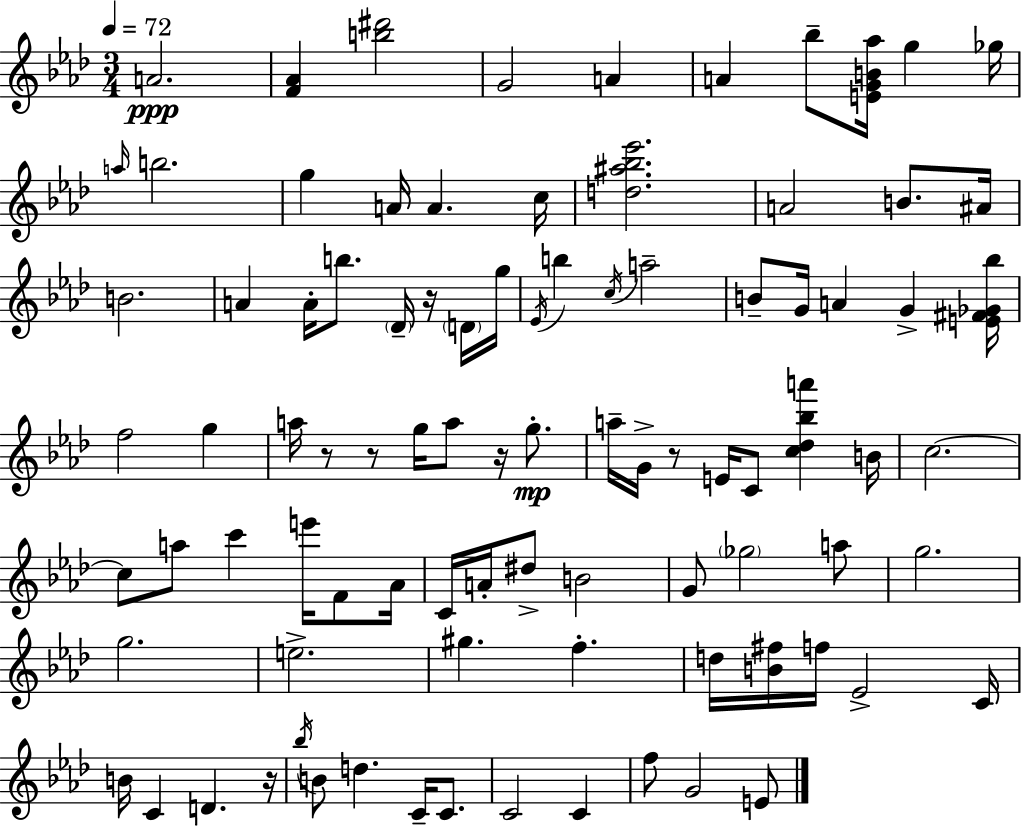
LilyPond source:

{
  \clef treble
  \numericTimeSignature
  \time 3/4
  \key aes \major
  \tempo 4 = 72
  a'2.\ppp | <f' aes'>4 <b'' dis'''>2 | g'2 a'4 | a'4 bes''8-- <e' g' b' aes''>16 g''4 ges''16 | \break \grace { a''16 } b''2. | g''4 a'16 a'4. c''16 | <d'' ais'' bes'' ees'''>2. | a'2 b'8. ais'16 | \break b'2. | a'4 a'16-. b''8. \parenthesize des'16-- r16 \parenthesize d'16 g''16 | \acciaccatura { ees'16 } b''4 \acciaccatura { c''16 } a''2-- | b'8-- g'16 a'4 g'4-> <e' fis' ges' bes''>16 | \break f''2 g''4 | a''16 r8 r8 g''16 a''8 r16 g''8.-.\mp | a''16-- g'16-> r8 e'16 c'8 <c'' des'' bes'' a'''>4 b'16 | c''2.~ | \break c''8 a''8 c'''4 e'''16 f'8 aes'16 | c'16 a'16-. dis''8-> b'2 | g'8 \parenthesize ges''2 a''8 | g''2. | \break g''2. | e''2.-> | gis''4. f''4.-. | d''16 <b' fis''>16 f''16 ees'2-> c'16 | \break b'16 c'4 d'4. r16 | \acciaccatura { bes''16 } b'8 d''4. c'16-- c'8. | c'2 c'4 | f''8 g'2 e'8 | \break \bar "|."
}